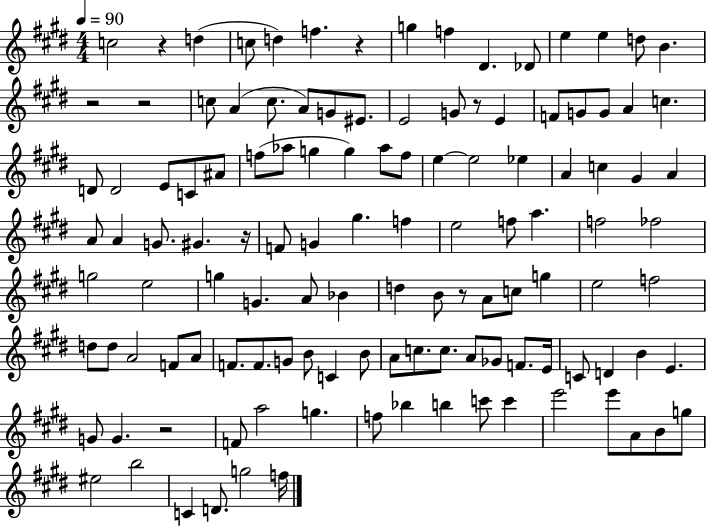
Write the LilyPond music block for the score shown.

{
  \clef treble
  \numericTimeSignature
  \time 4/4
  \key e \major
  \tempo 4 = 90
  c''2 r4 d''4( | c''8 d''4) f''4. r4 | g''4 f''4 dis'4. des'8 | e''4 e''4 d''8 b'4. | \break r2 r2 | c''8 a'4( c''8. a'8) g'8 eis'8. | e'2 g'8 r8 e'4 | f'8 g'8 g'8 a'4 c''4. | \break d'8 d'2 e'8 c'8 ais'8 | f''8( aes''8 g''4 g''4) aes''8 f''8 | e''4~ e''2 ees''4 | a'4 c''4 gis'4 a'4 | \break a'8 a'4 g'8. gis'4. r16 | f'8 g'4 gis''4. f''4 | e''2 f''8 a''4. | f''2 fes''2 | \break g''2 e''2 | g''4 g'4. a'8 bes'4 | d''4 b'8 r8 a'8 c''8 g''4 | e''2 f''2 | \break d''8 d''8 a'2 f'8 a'8 | f'8. f'8. g'8 b'8 c'4 b'8 | a'8 c''8. c''8. a'8 ges'8 f'8. e'16 | c'8 d'4 b'4 e'4. | \break g'8 g'4. r2 | f'8 a''2 g''4. | f''8 bes''4 b''4 c'''8 c'''4 | e'''2 e'''8 a'8 b'8 g''8 | \break eis''2 b''2 | c'4 d'8. g''2 f''16 | \bar "|."
}